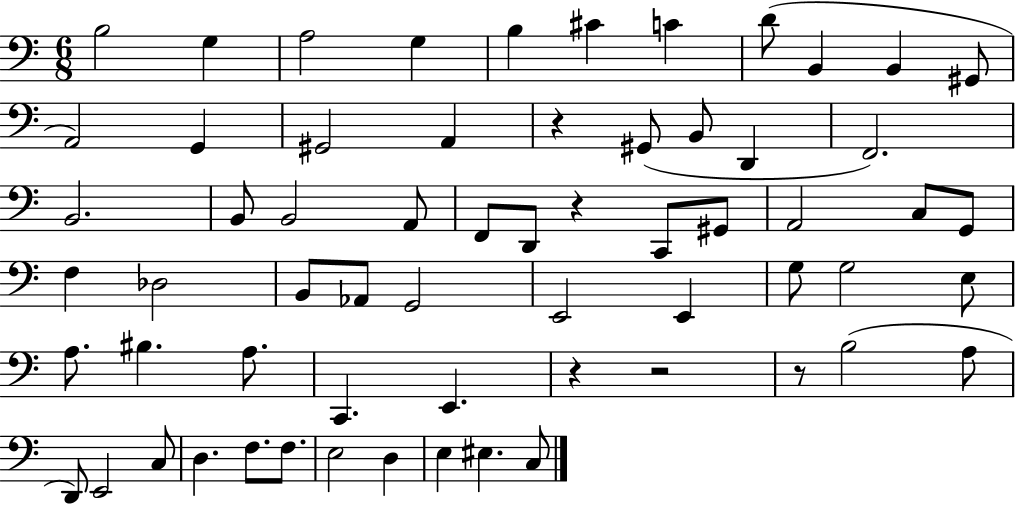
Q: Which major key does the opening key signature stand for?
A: C major